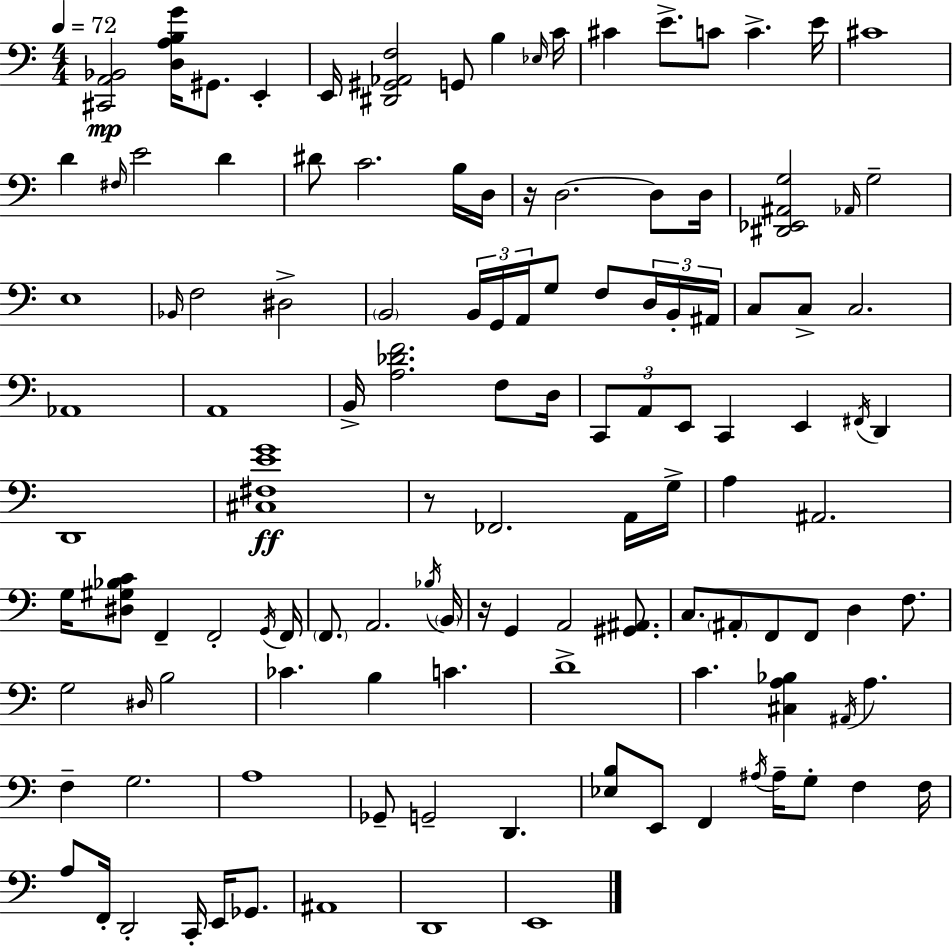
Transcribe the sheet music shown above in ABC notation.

X:1
T:
M:4/4
L:1/8
Q:1/4=72
K:Am clef=bass
!mp![^C,,A,,_B,,]4 [D,A,=B,G]/2 ^G,,3/2 .E,,2 | E,,/2 [^D,,^G,,_A,,F,]4 =G,, B,2 {_E,/2} C/2 | ^C2 !accent!E3/2 =C !accent!=C3 E/2 | ^C8 |
D2 {^F,/2} E4 D2 | ^D C6 B,/2 =D,/2 | z/2 D,6- D, D,/2 | [^D,,_E,,^A,,G,]4 {_A,,/2} !tenuto!G,4 |
E,8 | {_B,,/2} F,4 !accent!^D,4 | B,,4 (3B,,/2 G,,/2 A,,/2 G, F, (3D,/2 .B,,/2 ^A,,/2 | C, !accent!C, C,6 |
_A,,8 | A,,8 | !accent!B,,/2 [A,_DF]6 F, =D,/2 | (3C,, A,, E,, C,,2 E,,2 {/^F,,/2} D,,2 |
D,,8 | !ff![^C,^F,EG]8 | z _F,,6 A,,/2 !accent!G,/2 | A,2 ^A,,6 |
G,/2 [^D,^G,_B,C] !tenuto!F,,2 .F,,4 {/=G,,/2} F,,/2 | F,,3/2 A,,6 {/_B,/2} =B,,/2 | z/2 G,,2 A,,4 [^G,,^A,,]3/2 | C,3/2 .^A,, F,, F,, D,2 F,3/2 |
G,4 {^D,/2} B,4 | _C3 B,2 =C3 | !accent!D8 | C3 [^C,A,_B,]2 {/^A,,/2} =A,3 |
!tenuto!F,2 G,6 | A,8 | !tenuto!_G,, !tenuto!=G,,4 D,,3 | [_E,B,] =E,, F,,2 {/^A,/2} !tenuto!^A,/2 .G, F,2 F,/2 |
A, .F,,/2 .D,,4 .C,,/2 E,,/2 _G,,3/2 | ^A,,8 | D,,8 | E,,8 |]